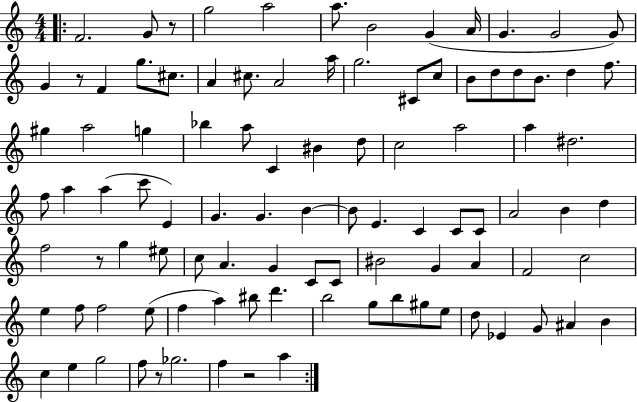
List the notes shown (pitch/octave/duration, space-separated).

F4/h. G4/e R/e G5/h A5/h A5/e. B4/h G4/q A4/s G4/q. G4/h G4/e G4/q R/e F4/q G5/e. C#5/e. A4/q C#5/e. A4/h A5/s G5/h. C#4/e C5/e B4/e D5/e D5/e B4/e. D5/q F5/e. G#5/q A5/h G5/q Bb5/q A5/e C4/q B#4/q D5/e C5/h A5/h A5/q D#5/h. F5/e A5/q A5/q C6/e E4/q G4/q. G4/q. B4/q B4/e E4/q. C4/q C4/e C4/e A4/h B4/q D5/q F5/h R/e G5/q E#5/e C5/e A4/q. G4/q C4/e C4/e B#4/h G4/q A4/q F4/h C5/h E5/q F5/e F5/h E5/e F5/q A5/q B#5/e D6/q. B5/h G5/e B5/e G#5/e E5/e D5/e Eb4/q G4/e A#4/q B4/q C5/q E5/q G5/h F5/e R/e Gb5/h. F5/q R/h A5/q